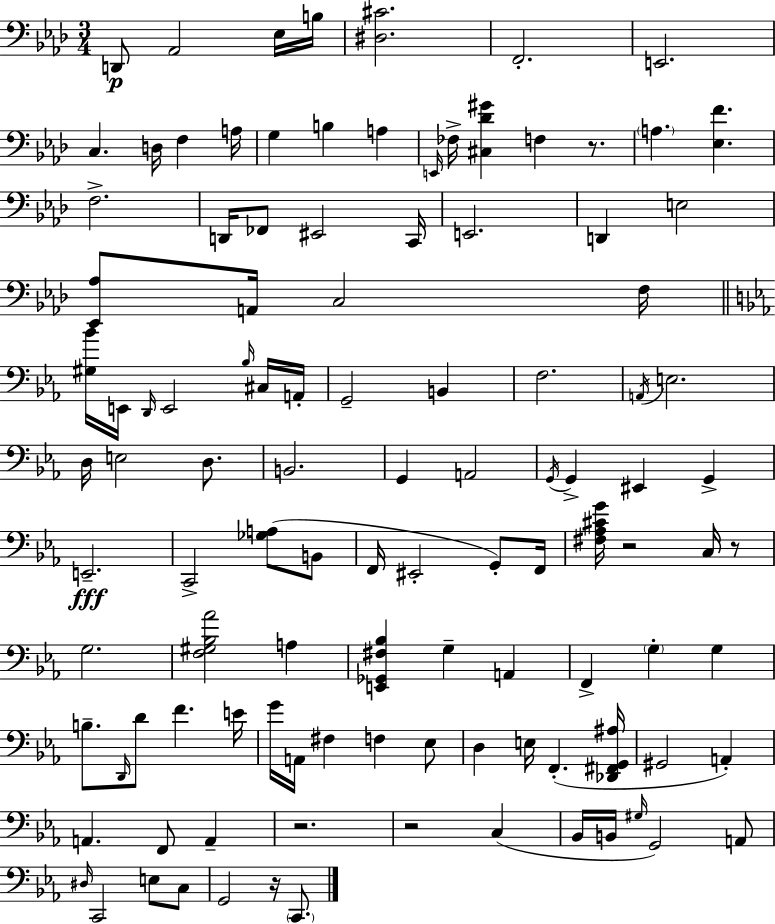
D2/e Ab2/h Eb3/s B3/s [D#3,C#4]/h. F2/h. E2/h. C3/q. D3/s F3/q A3/s G3/q B3/q A3/q {E2/s} Fb3/s [C#3,Db4,G#4]/q F3/q R/e. A3/q. [Eb3,F4]/q. F3/h. D2/s Fb2/e E#2/h C2/s E2/h. D2/q E3/h [Eb2,Ab3]/e A2/s C3/h F3/s [G#3,Bb4]/s E2/s {D2/s} E2/h {Bb3/s} C#3/s A2/s G2/h B2/q F3/h. {A2/s} E3/h. D3/s E3/h D3/e. B2/h. G2/q A2/h {G2/s} G2/q E#2/q G2/q E2/h. C2/h [Gb3,A3]/e B2/e F2/s E#2/h G2/e F2/s [F#3,Ab3,C#4,G4]/s R/h C3/s R/e G3/h. [F3,G#3,Bb3,Ab4]/h A3/q [E2,Gb2,F#3,Bb3]/q G3/q A2/q F2/q G3/q G3/q B3/e. {D2/s} D4/e F4/q. E4/s G4/s A2/s F#3/q F3/q Eb3/e D3/q E3/s F2/q. [Db2,F#2,G2,A#3]/s G#2/h A2/q A2/q. F2/e A2/q R/h. R/h C3/q Bb2/s B2/s {G#3/s} G2/h A2/e {D#3/s} C2/h E3/e C3/e G2/h R/s C2/e.